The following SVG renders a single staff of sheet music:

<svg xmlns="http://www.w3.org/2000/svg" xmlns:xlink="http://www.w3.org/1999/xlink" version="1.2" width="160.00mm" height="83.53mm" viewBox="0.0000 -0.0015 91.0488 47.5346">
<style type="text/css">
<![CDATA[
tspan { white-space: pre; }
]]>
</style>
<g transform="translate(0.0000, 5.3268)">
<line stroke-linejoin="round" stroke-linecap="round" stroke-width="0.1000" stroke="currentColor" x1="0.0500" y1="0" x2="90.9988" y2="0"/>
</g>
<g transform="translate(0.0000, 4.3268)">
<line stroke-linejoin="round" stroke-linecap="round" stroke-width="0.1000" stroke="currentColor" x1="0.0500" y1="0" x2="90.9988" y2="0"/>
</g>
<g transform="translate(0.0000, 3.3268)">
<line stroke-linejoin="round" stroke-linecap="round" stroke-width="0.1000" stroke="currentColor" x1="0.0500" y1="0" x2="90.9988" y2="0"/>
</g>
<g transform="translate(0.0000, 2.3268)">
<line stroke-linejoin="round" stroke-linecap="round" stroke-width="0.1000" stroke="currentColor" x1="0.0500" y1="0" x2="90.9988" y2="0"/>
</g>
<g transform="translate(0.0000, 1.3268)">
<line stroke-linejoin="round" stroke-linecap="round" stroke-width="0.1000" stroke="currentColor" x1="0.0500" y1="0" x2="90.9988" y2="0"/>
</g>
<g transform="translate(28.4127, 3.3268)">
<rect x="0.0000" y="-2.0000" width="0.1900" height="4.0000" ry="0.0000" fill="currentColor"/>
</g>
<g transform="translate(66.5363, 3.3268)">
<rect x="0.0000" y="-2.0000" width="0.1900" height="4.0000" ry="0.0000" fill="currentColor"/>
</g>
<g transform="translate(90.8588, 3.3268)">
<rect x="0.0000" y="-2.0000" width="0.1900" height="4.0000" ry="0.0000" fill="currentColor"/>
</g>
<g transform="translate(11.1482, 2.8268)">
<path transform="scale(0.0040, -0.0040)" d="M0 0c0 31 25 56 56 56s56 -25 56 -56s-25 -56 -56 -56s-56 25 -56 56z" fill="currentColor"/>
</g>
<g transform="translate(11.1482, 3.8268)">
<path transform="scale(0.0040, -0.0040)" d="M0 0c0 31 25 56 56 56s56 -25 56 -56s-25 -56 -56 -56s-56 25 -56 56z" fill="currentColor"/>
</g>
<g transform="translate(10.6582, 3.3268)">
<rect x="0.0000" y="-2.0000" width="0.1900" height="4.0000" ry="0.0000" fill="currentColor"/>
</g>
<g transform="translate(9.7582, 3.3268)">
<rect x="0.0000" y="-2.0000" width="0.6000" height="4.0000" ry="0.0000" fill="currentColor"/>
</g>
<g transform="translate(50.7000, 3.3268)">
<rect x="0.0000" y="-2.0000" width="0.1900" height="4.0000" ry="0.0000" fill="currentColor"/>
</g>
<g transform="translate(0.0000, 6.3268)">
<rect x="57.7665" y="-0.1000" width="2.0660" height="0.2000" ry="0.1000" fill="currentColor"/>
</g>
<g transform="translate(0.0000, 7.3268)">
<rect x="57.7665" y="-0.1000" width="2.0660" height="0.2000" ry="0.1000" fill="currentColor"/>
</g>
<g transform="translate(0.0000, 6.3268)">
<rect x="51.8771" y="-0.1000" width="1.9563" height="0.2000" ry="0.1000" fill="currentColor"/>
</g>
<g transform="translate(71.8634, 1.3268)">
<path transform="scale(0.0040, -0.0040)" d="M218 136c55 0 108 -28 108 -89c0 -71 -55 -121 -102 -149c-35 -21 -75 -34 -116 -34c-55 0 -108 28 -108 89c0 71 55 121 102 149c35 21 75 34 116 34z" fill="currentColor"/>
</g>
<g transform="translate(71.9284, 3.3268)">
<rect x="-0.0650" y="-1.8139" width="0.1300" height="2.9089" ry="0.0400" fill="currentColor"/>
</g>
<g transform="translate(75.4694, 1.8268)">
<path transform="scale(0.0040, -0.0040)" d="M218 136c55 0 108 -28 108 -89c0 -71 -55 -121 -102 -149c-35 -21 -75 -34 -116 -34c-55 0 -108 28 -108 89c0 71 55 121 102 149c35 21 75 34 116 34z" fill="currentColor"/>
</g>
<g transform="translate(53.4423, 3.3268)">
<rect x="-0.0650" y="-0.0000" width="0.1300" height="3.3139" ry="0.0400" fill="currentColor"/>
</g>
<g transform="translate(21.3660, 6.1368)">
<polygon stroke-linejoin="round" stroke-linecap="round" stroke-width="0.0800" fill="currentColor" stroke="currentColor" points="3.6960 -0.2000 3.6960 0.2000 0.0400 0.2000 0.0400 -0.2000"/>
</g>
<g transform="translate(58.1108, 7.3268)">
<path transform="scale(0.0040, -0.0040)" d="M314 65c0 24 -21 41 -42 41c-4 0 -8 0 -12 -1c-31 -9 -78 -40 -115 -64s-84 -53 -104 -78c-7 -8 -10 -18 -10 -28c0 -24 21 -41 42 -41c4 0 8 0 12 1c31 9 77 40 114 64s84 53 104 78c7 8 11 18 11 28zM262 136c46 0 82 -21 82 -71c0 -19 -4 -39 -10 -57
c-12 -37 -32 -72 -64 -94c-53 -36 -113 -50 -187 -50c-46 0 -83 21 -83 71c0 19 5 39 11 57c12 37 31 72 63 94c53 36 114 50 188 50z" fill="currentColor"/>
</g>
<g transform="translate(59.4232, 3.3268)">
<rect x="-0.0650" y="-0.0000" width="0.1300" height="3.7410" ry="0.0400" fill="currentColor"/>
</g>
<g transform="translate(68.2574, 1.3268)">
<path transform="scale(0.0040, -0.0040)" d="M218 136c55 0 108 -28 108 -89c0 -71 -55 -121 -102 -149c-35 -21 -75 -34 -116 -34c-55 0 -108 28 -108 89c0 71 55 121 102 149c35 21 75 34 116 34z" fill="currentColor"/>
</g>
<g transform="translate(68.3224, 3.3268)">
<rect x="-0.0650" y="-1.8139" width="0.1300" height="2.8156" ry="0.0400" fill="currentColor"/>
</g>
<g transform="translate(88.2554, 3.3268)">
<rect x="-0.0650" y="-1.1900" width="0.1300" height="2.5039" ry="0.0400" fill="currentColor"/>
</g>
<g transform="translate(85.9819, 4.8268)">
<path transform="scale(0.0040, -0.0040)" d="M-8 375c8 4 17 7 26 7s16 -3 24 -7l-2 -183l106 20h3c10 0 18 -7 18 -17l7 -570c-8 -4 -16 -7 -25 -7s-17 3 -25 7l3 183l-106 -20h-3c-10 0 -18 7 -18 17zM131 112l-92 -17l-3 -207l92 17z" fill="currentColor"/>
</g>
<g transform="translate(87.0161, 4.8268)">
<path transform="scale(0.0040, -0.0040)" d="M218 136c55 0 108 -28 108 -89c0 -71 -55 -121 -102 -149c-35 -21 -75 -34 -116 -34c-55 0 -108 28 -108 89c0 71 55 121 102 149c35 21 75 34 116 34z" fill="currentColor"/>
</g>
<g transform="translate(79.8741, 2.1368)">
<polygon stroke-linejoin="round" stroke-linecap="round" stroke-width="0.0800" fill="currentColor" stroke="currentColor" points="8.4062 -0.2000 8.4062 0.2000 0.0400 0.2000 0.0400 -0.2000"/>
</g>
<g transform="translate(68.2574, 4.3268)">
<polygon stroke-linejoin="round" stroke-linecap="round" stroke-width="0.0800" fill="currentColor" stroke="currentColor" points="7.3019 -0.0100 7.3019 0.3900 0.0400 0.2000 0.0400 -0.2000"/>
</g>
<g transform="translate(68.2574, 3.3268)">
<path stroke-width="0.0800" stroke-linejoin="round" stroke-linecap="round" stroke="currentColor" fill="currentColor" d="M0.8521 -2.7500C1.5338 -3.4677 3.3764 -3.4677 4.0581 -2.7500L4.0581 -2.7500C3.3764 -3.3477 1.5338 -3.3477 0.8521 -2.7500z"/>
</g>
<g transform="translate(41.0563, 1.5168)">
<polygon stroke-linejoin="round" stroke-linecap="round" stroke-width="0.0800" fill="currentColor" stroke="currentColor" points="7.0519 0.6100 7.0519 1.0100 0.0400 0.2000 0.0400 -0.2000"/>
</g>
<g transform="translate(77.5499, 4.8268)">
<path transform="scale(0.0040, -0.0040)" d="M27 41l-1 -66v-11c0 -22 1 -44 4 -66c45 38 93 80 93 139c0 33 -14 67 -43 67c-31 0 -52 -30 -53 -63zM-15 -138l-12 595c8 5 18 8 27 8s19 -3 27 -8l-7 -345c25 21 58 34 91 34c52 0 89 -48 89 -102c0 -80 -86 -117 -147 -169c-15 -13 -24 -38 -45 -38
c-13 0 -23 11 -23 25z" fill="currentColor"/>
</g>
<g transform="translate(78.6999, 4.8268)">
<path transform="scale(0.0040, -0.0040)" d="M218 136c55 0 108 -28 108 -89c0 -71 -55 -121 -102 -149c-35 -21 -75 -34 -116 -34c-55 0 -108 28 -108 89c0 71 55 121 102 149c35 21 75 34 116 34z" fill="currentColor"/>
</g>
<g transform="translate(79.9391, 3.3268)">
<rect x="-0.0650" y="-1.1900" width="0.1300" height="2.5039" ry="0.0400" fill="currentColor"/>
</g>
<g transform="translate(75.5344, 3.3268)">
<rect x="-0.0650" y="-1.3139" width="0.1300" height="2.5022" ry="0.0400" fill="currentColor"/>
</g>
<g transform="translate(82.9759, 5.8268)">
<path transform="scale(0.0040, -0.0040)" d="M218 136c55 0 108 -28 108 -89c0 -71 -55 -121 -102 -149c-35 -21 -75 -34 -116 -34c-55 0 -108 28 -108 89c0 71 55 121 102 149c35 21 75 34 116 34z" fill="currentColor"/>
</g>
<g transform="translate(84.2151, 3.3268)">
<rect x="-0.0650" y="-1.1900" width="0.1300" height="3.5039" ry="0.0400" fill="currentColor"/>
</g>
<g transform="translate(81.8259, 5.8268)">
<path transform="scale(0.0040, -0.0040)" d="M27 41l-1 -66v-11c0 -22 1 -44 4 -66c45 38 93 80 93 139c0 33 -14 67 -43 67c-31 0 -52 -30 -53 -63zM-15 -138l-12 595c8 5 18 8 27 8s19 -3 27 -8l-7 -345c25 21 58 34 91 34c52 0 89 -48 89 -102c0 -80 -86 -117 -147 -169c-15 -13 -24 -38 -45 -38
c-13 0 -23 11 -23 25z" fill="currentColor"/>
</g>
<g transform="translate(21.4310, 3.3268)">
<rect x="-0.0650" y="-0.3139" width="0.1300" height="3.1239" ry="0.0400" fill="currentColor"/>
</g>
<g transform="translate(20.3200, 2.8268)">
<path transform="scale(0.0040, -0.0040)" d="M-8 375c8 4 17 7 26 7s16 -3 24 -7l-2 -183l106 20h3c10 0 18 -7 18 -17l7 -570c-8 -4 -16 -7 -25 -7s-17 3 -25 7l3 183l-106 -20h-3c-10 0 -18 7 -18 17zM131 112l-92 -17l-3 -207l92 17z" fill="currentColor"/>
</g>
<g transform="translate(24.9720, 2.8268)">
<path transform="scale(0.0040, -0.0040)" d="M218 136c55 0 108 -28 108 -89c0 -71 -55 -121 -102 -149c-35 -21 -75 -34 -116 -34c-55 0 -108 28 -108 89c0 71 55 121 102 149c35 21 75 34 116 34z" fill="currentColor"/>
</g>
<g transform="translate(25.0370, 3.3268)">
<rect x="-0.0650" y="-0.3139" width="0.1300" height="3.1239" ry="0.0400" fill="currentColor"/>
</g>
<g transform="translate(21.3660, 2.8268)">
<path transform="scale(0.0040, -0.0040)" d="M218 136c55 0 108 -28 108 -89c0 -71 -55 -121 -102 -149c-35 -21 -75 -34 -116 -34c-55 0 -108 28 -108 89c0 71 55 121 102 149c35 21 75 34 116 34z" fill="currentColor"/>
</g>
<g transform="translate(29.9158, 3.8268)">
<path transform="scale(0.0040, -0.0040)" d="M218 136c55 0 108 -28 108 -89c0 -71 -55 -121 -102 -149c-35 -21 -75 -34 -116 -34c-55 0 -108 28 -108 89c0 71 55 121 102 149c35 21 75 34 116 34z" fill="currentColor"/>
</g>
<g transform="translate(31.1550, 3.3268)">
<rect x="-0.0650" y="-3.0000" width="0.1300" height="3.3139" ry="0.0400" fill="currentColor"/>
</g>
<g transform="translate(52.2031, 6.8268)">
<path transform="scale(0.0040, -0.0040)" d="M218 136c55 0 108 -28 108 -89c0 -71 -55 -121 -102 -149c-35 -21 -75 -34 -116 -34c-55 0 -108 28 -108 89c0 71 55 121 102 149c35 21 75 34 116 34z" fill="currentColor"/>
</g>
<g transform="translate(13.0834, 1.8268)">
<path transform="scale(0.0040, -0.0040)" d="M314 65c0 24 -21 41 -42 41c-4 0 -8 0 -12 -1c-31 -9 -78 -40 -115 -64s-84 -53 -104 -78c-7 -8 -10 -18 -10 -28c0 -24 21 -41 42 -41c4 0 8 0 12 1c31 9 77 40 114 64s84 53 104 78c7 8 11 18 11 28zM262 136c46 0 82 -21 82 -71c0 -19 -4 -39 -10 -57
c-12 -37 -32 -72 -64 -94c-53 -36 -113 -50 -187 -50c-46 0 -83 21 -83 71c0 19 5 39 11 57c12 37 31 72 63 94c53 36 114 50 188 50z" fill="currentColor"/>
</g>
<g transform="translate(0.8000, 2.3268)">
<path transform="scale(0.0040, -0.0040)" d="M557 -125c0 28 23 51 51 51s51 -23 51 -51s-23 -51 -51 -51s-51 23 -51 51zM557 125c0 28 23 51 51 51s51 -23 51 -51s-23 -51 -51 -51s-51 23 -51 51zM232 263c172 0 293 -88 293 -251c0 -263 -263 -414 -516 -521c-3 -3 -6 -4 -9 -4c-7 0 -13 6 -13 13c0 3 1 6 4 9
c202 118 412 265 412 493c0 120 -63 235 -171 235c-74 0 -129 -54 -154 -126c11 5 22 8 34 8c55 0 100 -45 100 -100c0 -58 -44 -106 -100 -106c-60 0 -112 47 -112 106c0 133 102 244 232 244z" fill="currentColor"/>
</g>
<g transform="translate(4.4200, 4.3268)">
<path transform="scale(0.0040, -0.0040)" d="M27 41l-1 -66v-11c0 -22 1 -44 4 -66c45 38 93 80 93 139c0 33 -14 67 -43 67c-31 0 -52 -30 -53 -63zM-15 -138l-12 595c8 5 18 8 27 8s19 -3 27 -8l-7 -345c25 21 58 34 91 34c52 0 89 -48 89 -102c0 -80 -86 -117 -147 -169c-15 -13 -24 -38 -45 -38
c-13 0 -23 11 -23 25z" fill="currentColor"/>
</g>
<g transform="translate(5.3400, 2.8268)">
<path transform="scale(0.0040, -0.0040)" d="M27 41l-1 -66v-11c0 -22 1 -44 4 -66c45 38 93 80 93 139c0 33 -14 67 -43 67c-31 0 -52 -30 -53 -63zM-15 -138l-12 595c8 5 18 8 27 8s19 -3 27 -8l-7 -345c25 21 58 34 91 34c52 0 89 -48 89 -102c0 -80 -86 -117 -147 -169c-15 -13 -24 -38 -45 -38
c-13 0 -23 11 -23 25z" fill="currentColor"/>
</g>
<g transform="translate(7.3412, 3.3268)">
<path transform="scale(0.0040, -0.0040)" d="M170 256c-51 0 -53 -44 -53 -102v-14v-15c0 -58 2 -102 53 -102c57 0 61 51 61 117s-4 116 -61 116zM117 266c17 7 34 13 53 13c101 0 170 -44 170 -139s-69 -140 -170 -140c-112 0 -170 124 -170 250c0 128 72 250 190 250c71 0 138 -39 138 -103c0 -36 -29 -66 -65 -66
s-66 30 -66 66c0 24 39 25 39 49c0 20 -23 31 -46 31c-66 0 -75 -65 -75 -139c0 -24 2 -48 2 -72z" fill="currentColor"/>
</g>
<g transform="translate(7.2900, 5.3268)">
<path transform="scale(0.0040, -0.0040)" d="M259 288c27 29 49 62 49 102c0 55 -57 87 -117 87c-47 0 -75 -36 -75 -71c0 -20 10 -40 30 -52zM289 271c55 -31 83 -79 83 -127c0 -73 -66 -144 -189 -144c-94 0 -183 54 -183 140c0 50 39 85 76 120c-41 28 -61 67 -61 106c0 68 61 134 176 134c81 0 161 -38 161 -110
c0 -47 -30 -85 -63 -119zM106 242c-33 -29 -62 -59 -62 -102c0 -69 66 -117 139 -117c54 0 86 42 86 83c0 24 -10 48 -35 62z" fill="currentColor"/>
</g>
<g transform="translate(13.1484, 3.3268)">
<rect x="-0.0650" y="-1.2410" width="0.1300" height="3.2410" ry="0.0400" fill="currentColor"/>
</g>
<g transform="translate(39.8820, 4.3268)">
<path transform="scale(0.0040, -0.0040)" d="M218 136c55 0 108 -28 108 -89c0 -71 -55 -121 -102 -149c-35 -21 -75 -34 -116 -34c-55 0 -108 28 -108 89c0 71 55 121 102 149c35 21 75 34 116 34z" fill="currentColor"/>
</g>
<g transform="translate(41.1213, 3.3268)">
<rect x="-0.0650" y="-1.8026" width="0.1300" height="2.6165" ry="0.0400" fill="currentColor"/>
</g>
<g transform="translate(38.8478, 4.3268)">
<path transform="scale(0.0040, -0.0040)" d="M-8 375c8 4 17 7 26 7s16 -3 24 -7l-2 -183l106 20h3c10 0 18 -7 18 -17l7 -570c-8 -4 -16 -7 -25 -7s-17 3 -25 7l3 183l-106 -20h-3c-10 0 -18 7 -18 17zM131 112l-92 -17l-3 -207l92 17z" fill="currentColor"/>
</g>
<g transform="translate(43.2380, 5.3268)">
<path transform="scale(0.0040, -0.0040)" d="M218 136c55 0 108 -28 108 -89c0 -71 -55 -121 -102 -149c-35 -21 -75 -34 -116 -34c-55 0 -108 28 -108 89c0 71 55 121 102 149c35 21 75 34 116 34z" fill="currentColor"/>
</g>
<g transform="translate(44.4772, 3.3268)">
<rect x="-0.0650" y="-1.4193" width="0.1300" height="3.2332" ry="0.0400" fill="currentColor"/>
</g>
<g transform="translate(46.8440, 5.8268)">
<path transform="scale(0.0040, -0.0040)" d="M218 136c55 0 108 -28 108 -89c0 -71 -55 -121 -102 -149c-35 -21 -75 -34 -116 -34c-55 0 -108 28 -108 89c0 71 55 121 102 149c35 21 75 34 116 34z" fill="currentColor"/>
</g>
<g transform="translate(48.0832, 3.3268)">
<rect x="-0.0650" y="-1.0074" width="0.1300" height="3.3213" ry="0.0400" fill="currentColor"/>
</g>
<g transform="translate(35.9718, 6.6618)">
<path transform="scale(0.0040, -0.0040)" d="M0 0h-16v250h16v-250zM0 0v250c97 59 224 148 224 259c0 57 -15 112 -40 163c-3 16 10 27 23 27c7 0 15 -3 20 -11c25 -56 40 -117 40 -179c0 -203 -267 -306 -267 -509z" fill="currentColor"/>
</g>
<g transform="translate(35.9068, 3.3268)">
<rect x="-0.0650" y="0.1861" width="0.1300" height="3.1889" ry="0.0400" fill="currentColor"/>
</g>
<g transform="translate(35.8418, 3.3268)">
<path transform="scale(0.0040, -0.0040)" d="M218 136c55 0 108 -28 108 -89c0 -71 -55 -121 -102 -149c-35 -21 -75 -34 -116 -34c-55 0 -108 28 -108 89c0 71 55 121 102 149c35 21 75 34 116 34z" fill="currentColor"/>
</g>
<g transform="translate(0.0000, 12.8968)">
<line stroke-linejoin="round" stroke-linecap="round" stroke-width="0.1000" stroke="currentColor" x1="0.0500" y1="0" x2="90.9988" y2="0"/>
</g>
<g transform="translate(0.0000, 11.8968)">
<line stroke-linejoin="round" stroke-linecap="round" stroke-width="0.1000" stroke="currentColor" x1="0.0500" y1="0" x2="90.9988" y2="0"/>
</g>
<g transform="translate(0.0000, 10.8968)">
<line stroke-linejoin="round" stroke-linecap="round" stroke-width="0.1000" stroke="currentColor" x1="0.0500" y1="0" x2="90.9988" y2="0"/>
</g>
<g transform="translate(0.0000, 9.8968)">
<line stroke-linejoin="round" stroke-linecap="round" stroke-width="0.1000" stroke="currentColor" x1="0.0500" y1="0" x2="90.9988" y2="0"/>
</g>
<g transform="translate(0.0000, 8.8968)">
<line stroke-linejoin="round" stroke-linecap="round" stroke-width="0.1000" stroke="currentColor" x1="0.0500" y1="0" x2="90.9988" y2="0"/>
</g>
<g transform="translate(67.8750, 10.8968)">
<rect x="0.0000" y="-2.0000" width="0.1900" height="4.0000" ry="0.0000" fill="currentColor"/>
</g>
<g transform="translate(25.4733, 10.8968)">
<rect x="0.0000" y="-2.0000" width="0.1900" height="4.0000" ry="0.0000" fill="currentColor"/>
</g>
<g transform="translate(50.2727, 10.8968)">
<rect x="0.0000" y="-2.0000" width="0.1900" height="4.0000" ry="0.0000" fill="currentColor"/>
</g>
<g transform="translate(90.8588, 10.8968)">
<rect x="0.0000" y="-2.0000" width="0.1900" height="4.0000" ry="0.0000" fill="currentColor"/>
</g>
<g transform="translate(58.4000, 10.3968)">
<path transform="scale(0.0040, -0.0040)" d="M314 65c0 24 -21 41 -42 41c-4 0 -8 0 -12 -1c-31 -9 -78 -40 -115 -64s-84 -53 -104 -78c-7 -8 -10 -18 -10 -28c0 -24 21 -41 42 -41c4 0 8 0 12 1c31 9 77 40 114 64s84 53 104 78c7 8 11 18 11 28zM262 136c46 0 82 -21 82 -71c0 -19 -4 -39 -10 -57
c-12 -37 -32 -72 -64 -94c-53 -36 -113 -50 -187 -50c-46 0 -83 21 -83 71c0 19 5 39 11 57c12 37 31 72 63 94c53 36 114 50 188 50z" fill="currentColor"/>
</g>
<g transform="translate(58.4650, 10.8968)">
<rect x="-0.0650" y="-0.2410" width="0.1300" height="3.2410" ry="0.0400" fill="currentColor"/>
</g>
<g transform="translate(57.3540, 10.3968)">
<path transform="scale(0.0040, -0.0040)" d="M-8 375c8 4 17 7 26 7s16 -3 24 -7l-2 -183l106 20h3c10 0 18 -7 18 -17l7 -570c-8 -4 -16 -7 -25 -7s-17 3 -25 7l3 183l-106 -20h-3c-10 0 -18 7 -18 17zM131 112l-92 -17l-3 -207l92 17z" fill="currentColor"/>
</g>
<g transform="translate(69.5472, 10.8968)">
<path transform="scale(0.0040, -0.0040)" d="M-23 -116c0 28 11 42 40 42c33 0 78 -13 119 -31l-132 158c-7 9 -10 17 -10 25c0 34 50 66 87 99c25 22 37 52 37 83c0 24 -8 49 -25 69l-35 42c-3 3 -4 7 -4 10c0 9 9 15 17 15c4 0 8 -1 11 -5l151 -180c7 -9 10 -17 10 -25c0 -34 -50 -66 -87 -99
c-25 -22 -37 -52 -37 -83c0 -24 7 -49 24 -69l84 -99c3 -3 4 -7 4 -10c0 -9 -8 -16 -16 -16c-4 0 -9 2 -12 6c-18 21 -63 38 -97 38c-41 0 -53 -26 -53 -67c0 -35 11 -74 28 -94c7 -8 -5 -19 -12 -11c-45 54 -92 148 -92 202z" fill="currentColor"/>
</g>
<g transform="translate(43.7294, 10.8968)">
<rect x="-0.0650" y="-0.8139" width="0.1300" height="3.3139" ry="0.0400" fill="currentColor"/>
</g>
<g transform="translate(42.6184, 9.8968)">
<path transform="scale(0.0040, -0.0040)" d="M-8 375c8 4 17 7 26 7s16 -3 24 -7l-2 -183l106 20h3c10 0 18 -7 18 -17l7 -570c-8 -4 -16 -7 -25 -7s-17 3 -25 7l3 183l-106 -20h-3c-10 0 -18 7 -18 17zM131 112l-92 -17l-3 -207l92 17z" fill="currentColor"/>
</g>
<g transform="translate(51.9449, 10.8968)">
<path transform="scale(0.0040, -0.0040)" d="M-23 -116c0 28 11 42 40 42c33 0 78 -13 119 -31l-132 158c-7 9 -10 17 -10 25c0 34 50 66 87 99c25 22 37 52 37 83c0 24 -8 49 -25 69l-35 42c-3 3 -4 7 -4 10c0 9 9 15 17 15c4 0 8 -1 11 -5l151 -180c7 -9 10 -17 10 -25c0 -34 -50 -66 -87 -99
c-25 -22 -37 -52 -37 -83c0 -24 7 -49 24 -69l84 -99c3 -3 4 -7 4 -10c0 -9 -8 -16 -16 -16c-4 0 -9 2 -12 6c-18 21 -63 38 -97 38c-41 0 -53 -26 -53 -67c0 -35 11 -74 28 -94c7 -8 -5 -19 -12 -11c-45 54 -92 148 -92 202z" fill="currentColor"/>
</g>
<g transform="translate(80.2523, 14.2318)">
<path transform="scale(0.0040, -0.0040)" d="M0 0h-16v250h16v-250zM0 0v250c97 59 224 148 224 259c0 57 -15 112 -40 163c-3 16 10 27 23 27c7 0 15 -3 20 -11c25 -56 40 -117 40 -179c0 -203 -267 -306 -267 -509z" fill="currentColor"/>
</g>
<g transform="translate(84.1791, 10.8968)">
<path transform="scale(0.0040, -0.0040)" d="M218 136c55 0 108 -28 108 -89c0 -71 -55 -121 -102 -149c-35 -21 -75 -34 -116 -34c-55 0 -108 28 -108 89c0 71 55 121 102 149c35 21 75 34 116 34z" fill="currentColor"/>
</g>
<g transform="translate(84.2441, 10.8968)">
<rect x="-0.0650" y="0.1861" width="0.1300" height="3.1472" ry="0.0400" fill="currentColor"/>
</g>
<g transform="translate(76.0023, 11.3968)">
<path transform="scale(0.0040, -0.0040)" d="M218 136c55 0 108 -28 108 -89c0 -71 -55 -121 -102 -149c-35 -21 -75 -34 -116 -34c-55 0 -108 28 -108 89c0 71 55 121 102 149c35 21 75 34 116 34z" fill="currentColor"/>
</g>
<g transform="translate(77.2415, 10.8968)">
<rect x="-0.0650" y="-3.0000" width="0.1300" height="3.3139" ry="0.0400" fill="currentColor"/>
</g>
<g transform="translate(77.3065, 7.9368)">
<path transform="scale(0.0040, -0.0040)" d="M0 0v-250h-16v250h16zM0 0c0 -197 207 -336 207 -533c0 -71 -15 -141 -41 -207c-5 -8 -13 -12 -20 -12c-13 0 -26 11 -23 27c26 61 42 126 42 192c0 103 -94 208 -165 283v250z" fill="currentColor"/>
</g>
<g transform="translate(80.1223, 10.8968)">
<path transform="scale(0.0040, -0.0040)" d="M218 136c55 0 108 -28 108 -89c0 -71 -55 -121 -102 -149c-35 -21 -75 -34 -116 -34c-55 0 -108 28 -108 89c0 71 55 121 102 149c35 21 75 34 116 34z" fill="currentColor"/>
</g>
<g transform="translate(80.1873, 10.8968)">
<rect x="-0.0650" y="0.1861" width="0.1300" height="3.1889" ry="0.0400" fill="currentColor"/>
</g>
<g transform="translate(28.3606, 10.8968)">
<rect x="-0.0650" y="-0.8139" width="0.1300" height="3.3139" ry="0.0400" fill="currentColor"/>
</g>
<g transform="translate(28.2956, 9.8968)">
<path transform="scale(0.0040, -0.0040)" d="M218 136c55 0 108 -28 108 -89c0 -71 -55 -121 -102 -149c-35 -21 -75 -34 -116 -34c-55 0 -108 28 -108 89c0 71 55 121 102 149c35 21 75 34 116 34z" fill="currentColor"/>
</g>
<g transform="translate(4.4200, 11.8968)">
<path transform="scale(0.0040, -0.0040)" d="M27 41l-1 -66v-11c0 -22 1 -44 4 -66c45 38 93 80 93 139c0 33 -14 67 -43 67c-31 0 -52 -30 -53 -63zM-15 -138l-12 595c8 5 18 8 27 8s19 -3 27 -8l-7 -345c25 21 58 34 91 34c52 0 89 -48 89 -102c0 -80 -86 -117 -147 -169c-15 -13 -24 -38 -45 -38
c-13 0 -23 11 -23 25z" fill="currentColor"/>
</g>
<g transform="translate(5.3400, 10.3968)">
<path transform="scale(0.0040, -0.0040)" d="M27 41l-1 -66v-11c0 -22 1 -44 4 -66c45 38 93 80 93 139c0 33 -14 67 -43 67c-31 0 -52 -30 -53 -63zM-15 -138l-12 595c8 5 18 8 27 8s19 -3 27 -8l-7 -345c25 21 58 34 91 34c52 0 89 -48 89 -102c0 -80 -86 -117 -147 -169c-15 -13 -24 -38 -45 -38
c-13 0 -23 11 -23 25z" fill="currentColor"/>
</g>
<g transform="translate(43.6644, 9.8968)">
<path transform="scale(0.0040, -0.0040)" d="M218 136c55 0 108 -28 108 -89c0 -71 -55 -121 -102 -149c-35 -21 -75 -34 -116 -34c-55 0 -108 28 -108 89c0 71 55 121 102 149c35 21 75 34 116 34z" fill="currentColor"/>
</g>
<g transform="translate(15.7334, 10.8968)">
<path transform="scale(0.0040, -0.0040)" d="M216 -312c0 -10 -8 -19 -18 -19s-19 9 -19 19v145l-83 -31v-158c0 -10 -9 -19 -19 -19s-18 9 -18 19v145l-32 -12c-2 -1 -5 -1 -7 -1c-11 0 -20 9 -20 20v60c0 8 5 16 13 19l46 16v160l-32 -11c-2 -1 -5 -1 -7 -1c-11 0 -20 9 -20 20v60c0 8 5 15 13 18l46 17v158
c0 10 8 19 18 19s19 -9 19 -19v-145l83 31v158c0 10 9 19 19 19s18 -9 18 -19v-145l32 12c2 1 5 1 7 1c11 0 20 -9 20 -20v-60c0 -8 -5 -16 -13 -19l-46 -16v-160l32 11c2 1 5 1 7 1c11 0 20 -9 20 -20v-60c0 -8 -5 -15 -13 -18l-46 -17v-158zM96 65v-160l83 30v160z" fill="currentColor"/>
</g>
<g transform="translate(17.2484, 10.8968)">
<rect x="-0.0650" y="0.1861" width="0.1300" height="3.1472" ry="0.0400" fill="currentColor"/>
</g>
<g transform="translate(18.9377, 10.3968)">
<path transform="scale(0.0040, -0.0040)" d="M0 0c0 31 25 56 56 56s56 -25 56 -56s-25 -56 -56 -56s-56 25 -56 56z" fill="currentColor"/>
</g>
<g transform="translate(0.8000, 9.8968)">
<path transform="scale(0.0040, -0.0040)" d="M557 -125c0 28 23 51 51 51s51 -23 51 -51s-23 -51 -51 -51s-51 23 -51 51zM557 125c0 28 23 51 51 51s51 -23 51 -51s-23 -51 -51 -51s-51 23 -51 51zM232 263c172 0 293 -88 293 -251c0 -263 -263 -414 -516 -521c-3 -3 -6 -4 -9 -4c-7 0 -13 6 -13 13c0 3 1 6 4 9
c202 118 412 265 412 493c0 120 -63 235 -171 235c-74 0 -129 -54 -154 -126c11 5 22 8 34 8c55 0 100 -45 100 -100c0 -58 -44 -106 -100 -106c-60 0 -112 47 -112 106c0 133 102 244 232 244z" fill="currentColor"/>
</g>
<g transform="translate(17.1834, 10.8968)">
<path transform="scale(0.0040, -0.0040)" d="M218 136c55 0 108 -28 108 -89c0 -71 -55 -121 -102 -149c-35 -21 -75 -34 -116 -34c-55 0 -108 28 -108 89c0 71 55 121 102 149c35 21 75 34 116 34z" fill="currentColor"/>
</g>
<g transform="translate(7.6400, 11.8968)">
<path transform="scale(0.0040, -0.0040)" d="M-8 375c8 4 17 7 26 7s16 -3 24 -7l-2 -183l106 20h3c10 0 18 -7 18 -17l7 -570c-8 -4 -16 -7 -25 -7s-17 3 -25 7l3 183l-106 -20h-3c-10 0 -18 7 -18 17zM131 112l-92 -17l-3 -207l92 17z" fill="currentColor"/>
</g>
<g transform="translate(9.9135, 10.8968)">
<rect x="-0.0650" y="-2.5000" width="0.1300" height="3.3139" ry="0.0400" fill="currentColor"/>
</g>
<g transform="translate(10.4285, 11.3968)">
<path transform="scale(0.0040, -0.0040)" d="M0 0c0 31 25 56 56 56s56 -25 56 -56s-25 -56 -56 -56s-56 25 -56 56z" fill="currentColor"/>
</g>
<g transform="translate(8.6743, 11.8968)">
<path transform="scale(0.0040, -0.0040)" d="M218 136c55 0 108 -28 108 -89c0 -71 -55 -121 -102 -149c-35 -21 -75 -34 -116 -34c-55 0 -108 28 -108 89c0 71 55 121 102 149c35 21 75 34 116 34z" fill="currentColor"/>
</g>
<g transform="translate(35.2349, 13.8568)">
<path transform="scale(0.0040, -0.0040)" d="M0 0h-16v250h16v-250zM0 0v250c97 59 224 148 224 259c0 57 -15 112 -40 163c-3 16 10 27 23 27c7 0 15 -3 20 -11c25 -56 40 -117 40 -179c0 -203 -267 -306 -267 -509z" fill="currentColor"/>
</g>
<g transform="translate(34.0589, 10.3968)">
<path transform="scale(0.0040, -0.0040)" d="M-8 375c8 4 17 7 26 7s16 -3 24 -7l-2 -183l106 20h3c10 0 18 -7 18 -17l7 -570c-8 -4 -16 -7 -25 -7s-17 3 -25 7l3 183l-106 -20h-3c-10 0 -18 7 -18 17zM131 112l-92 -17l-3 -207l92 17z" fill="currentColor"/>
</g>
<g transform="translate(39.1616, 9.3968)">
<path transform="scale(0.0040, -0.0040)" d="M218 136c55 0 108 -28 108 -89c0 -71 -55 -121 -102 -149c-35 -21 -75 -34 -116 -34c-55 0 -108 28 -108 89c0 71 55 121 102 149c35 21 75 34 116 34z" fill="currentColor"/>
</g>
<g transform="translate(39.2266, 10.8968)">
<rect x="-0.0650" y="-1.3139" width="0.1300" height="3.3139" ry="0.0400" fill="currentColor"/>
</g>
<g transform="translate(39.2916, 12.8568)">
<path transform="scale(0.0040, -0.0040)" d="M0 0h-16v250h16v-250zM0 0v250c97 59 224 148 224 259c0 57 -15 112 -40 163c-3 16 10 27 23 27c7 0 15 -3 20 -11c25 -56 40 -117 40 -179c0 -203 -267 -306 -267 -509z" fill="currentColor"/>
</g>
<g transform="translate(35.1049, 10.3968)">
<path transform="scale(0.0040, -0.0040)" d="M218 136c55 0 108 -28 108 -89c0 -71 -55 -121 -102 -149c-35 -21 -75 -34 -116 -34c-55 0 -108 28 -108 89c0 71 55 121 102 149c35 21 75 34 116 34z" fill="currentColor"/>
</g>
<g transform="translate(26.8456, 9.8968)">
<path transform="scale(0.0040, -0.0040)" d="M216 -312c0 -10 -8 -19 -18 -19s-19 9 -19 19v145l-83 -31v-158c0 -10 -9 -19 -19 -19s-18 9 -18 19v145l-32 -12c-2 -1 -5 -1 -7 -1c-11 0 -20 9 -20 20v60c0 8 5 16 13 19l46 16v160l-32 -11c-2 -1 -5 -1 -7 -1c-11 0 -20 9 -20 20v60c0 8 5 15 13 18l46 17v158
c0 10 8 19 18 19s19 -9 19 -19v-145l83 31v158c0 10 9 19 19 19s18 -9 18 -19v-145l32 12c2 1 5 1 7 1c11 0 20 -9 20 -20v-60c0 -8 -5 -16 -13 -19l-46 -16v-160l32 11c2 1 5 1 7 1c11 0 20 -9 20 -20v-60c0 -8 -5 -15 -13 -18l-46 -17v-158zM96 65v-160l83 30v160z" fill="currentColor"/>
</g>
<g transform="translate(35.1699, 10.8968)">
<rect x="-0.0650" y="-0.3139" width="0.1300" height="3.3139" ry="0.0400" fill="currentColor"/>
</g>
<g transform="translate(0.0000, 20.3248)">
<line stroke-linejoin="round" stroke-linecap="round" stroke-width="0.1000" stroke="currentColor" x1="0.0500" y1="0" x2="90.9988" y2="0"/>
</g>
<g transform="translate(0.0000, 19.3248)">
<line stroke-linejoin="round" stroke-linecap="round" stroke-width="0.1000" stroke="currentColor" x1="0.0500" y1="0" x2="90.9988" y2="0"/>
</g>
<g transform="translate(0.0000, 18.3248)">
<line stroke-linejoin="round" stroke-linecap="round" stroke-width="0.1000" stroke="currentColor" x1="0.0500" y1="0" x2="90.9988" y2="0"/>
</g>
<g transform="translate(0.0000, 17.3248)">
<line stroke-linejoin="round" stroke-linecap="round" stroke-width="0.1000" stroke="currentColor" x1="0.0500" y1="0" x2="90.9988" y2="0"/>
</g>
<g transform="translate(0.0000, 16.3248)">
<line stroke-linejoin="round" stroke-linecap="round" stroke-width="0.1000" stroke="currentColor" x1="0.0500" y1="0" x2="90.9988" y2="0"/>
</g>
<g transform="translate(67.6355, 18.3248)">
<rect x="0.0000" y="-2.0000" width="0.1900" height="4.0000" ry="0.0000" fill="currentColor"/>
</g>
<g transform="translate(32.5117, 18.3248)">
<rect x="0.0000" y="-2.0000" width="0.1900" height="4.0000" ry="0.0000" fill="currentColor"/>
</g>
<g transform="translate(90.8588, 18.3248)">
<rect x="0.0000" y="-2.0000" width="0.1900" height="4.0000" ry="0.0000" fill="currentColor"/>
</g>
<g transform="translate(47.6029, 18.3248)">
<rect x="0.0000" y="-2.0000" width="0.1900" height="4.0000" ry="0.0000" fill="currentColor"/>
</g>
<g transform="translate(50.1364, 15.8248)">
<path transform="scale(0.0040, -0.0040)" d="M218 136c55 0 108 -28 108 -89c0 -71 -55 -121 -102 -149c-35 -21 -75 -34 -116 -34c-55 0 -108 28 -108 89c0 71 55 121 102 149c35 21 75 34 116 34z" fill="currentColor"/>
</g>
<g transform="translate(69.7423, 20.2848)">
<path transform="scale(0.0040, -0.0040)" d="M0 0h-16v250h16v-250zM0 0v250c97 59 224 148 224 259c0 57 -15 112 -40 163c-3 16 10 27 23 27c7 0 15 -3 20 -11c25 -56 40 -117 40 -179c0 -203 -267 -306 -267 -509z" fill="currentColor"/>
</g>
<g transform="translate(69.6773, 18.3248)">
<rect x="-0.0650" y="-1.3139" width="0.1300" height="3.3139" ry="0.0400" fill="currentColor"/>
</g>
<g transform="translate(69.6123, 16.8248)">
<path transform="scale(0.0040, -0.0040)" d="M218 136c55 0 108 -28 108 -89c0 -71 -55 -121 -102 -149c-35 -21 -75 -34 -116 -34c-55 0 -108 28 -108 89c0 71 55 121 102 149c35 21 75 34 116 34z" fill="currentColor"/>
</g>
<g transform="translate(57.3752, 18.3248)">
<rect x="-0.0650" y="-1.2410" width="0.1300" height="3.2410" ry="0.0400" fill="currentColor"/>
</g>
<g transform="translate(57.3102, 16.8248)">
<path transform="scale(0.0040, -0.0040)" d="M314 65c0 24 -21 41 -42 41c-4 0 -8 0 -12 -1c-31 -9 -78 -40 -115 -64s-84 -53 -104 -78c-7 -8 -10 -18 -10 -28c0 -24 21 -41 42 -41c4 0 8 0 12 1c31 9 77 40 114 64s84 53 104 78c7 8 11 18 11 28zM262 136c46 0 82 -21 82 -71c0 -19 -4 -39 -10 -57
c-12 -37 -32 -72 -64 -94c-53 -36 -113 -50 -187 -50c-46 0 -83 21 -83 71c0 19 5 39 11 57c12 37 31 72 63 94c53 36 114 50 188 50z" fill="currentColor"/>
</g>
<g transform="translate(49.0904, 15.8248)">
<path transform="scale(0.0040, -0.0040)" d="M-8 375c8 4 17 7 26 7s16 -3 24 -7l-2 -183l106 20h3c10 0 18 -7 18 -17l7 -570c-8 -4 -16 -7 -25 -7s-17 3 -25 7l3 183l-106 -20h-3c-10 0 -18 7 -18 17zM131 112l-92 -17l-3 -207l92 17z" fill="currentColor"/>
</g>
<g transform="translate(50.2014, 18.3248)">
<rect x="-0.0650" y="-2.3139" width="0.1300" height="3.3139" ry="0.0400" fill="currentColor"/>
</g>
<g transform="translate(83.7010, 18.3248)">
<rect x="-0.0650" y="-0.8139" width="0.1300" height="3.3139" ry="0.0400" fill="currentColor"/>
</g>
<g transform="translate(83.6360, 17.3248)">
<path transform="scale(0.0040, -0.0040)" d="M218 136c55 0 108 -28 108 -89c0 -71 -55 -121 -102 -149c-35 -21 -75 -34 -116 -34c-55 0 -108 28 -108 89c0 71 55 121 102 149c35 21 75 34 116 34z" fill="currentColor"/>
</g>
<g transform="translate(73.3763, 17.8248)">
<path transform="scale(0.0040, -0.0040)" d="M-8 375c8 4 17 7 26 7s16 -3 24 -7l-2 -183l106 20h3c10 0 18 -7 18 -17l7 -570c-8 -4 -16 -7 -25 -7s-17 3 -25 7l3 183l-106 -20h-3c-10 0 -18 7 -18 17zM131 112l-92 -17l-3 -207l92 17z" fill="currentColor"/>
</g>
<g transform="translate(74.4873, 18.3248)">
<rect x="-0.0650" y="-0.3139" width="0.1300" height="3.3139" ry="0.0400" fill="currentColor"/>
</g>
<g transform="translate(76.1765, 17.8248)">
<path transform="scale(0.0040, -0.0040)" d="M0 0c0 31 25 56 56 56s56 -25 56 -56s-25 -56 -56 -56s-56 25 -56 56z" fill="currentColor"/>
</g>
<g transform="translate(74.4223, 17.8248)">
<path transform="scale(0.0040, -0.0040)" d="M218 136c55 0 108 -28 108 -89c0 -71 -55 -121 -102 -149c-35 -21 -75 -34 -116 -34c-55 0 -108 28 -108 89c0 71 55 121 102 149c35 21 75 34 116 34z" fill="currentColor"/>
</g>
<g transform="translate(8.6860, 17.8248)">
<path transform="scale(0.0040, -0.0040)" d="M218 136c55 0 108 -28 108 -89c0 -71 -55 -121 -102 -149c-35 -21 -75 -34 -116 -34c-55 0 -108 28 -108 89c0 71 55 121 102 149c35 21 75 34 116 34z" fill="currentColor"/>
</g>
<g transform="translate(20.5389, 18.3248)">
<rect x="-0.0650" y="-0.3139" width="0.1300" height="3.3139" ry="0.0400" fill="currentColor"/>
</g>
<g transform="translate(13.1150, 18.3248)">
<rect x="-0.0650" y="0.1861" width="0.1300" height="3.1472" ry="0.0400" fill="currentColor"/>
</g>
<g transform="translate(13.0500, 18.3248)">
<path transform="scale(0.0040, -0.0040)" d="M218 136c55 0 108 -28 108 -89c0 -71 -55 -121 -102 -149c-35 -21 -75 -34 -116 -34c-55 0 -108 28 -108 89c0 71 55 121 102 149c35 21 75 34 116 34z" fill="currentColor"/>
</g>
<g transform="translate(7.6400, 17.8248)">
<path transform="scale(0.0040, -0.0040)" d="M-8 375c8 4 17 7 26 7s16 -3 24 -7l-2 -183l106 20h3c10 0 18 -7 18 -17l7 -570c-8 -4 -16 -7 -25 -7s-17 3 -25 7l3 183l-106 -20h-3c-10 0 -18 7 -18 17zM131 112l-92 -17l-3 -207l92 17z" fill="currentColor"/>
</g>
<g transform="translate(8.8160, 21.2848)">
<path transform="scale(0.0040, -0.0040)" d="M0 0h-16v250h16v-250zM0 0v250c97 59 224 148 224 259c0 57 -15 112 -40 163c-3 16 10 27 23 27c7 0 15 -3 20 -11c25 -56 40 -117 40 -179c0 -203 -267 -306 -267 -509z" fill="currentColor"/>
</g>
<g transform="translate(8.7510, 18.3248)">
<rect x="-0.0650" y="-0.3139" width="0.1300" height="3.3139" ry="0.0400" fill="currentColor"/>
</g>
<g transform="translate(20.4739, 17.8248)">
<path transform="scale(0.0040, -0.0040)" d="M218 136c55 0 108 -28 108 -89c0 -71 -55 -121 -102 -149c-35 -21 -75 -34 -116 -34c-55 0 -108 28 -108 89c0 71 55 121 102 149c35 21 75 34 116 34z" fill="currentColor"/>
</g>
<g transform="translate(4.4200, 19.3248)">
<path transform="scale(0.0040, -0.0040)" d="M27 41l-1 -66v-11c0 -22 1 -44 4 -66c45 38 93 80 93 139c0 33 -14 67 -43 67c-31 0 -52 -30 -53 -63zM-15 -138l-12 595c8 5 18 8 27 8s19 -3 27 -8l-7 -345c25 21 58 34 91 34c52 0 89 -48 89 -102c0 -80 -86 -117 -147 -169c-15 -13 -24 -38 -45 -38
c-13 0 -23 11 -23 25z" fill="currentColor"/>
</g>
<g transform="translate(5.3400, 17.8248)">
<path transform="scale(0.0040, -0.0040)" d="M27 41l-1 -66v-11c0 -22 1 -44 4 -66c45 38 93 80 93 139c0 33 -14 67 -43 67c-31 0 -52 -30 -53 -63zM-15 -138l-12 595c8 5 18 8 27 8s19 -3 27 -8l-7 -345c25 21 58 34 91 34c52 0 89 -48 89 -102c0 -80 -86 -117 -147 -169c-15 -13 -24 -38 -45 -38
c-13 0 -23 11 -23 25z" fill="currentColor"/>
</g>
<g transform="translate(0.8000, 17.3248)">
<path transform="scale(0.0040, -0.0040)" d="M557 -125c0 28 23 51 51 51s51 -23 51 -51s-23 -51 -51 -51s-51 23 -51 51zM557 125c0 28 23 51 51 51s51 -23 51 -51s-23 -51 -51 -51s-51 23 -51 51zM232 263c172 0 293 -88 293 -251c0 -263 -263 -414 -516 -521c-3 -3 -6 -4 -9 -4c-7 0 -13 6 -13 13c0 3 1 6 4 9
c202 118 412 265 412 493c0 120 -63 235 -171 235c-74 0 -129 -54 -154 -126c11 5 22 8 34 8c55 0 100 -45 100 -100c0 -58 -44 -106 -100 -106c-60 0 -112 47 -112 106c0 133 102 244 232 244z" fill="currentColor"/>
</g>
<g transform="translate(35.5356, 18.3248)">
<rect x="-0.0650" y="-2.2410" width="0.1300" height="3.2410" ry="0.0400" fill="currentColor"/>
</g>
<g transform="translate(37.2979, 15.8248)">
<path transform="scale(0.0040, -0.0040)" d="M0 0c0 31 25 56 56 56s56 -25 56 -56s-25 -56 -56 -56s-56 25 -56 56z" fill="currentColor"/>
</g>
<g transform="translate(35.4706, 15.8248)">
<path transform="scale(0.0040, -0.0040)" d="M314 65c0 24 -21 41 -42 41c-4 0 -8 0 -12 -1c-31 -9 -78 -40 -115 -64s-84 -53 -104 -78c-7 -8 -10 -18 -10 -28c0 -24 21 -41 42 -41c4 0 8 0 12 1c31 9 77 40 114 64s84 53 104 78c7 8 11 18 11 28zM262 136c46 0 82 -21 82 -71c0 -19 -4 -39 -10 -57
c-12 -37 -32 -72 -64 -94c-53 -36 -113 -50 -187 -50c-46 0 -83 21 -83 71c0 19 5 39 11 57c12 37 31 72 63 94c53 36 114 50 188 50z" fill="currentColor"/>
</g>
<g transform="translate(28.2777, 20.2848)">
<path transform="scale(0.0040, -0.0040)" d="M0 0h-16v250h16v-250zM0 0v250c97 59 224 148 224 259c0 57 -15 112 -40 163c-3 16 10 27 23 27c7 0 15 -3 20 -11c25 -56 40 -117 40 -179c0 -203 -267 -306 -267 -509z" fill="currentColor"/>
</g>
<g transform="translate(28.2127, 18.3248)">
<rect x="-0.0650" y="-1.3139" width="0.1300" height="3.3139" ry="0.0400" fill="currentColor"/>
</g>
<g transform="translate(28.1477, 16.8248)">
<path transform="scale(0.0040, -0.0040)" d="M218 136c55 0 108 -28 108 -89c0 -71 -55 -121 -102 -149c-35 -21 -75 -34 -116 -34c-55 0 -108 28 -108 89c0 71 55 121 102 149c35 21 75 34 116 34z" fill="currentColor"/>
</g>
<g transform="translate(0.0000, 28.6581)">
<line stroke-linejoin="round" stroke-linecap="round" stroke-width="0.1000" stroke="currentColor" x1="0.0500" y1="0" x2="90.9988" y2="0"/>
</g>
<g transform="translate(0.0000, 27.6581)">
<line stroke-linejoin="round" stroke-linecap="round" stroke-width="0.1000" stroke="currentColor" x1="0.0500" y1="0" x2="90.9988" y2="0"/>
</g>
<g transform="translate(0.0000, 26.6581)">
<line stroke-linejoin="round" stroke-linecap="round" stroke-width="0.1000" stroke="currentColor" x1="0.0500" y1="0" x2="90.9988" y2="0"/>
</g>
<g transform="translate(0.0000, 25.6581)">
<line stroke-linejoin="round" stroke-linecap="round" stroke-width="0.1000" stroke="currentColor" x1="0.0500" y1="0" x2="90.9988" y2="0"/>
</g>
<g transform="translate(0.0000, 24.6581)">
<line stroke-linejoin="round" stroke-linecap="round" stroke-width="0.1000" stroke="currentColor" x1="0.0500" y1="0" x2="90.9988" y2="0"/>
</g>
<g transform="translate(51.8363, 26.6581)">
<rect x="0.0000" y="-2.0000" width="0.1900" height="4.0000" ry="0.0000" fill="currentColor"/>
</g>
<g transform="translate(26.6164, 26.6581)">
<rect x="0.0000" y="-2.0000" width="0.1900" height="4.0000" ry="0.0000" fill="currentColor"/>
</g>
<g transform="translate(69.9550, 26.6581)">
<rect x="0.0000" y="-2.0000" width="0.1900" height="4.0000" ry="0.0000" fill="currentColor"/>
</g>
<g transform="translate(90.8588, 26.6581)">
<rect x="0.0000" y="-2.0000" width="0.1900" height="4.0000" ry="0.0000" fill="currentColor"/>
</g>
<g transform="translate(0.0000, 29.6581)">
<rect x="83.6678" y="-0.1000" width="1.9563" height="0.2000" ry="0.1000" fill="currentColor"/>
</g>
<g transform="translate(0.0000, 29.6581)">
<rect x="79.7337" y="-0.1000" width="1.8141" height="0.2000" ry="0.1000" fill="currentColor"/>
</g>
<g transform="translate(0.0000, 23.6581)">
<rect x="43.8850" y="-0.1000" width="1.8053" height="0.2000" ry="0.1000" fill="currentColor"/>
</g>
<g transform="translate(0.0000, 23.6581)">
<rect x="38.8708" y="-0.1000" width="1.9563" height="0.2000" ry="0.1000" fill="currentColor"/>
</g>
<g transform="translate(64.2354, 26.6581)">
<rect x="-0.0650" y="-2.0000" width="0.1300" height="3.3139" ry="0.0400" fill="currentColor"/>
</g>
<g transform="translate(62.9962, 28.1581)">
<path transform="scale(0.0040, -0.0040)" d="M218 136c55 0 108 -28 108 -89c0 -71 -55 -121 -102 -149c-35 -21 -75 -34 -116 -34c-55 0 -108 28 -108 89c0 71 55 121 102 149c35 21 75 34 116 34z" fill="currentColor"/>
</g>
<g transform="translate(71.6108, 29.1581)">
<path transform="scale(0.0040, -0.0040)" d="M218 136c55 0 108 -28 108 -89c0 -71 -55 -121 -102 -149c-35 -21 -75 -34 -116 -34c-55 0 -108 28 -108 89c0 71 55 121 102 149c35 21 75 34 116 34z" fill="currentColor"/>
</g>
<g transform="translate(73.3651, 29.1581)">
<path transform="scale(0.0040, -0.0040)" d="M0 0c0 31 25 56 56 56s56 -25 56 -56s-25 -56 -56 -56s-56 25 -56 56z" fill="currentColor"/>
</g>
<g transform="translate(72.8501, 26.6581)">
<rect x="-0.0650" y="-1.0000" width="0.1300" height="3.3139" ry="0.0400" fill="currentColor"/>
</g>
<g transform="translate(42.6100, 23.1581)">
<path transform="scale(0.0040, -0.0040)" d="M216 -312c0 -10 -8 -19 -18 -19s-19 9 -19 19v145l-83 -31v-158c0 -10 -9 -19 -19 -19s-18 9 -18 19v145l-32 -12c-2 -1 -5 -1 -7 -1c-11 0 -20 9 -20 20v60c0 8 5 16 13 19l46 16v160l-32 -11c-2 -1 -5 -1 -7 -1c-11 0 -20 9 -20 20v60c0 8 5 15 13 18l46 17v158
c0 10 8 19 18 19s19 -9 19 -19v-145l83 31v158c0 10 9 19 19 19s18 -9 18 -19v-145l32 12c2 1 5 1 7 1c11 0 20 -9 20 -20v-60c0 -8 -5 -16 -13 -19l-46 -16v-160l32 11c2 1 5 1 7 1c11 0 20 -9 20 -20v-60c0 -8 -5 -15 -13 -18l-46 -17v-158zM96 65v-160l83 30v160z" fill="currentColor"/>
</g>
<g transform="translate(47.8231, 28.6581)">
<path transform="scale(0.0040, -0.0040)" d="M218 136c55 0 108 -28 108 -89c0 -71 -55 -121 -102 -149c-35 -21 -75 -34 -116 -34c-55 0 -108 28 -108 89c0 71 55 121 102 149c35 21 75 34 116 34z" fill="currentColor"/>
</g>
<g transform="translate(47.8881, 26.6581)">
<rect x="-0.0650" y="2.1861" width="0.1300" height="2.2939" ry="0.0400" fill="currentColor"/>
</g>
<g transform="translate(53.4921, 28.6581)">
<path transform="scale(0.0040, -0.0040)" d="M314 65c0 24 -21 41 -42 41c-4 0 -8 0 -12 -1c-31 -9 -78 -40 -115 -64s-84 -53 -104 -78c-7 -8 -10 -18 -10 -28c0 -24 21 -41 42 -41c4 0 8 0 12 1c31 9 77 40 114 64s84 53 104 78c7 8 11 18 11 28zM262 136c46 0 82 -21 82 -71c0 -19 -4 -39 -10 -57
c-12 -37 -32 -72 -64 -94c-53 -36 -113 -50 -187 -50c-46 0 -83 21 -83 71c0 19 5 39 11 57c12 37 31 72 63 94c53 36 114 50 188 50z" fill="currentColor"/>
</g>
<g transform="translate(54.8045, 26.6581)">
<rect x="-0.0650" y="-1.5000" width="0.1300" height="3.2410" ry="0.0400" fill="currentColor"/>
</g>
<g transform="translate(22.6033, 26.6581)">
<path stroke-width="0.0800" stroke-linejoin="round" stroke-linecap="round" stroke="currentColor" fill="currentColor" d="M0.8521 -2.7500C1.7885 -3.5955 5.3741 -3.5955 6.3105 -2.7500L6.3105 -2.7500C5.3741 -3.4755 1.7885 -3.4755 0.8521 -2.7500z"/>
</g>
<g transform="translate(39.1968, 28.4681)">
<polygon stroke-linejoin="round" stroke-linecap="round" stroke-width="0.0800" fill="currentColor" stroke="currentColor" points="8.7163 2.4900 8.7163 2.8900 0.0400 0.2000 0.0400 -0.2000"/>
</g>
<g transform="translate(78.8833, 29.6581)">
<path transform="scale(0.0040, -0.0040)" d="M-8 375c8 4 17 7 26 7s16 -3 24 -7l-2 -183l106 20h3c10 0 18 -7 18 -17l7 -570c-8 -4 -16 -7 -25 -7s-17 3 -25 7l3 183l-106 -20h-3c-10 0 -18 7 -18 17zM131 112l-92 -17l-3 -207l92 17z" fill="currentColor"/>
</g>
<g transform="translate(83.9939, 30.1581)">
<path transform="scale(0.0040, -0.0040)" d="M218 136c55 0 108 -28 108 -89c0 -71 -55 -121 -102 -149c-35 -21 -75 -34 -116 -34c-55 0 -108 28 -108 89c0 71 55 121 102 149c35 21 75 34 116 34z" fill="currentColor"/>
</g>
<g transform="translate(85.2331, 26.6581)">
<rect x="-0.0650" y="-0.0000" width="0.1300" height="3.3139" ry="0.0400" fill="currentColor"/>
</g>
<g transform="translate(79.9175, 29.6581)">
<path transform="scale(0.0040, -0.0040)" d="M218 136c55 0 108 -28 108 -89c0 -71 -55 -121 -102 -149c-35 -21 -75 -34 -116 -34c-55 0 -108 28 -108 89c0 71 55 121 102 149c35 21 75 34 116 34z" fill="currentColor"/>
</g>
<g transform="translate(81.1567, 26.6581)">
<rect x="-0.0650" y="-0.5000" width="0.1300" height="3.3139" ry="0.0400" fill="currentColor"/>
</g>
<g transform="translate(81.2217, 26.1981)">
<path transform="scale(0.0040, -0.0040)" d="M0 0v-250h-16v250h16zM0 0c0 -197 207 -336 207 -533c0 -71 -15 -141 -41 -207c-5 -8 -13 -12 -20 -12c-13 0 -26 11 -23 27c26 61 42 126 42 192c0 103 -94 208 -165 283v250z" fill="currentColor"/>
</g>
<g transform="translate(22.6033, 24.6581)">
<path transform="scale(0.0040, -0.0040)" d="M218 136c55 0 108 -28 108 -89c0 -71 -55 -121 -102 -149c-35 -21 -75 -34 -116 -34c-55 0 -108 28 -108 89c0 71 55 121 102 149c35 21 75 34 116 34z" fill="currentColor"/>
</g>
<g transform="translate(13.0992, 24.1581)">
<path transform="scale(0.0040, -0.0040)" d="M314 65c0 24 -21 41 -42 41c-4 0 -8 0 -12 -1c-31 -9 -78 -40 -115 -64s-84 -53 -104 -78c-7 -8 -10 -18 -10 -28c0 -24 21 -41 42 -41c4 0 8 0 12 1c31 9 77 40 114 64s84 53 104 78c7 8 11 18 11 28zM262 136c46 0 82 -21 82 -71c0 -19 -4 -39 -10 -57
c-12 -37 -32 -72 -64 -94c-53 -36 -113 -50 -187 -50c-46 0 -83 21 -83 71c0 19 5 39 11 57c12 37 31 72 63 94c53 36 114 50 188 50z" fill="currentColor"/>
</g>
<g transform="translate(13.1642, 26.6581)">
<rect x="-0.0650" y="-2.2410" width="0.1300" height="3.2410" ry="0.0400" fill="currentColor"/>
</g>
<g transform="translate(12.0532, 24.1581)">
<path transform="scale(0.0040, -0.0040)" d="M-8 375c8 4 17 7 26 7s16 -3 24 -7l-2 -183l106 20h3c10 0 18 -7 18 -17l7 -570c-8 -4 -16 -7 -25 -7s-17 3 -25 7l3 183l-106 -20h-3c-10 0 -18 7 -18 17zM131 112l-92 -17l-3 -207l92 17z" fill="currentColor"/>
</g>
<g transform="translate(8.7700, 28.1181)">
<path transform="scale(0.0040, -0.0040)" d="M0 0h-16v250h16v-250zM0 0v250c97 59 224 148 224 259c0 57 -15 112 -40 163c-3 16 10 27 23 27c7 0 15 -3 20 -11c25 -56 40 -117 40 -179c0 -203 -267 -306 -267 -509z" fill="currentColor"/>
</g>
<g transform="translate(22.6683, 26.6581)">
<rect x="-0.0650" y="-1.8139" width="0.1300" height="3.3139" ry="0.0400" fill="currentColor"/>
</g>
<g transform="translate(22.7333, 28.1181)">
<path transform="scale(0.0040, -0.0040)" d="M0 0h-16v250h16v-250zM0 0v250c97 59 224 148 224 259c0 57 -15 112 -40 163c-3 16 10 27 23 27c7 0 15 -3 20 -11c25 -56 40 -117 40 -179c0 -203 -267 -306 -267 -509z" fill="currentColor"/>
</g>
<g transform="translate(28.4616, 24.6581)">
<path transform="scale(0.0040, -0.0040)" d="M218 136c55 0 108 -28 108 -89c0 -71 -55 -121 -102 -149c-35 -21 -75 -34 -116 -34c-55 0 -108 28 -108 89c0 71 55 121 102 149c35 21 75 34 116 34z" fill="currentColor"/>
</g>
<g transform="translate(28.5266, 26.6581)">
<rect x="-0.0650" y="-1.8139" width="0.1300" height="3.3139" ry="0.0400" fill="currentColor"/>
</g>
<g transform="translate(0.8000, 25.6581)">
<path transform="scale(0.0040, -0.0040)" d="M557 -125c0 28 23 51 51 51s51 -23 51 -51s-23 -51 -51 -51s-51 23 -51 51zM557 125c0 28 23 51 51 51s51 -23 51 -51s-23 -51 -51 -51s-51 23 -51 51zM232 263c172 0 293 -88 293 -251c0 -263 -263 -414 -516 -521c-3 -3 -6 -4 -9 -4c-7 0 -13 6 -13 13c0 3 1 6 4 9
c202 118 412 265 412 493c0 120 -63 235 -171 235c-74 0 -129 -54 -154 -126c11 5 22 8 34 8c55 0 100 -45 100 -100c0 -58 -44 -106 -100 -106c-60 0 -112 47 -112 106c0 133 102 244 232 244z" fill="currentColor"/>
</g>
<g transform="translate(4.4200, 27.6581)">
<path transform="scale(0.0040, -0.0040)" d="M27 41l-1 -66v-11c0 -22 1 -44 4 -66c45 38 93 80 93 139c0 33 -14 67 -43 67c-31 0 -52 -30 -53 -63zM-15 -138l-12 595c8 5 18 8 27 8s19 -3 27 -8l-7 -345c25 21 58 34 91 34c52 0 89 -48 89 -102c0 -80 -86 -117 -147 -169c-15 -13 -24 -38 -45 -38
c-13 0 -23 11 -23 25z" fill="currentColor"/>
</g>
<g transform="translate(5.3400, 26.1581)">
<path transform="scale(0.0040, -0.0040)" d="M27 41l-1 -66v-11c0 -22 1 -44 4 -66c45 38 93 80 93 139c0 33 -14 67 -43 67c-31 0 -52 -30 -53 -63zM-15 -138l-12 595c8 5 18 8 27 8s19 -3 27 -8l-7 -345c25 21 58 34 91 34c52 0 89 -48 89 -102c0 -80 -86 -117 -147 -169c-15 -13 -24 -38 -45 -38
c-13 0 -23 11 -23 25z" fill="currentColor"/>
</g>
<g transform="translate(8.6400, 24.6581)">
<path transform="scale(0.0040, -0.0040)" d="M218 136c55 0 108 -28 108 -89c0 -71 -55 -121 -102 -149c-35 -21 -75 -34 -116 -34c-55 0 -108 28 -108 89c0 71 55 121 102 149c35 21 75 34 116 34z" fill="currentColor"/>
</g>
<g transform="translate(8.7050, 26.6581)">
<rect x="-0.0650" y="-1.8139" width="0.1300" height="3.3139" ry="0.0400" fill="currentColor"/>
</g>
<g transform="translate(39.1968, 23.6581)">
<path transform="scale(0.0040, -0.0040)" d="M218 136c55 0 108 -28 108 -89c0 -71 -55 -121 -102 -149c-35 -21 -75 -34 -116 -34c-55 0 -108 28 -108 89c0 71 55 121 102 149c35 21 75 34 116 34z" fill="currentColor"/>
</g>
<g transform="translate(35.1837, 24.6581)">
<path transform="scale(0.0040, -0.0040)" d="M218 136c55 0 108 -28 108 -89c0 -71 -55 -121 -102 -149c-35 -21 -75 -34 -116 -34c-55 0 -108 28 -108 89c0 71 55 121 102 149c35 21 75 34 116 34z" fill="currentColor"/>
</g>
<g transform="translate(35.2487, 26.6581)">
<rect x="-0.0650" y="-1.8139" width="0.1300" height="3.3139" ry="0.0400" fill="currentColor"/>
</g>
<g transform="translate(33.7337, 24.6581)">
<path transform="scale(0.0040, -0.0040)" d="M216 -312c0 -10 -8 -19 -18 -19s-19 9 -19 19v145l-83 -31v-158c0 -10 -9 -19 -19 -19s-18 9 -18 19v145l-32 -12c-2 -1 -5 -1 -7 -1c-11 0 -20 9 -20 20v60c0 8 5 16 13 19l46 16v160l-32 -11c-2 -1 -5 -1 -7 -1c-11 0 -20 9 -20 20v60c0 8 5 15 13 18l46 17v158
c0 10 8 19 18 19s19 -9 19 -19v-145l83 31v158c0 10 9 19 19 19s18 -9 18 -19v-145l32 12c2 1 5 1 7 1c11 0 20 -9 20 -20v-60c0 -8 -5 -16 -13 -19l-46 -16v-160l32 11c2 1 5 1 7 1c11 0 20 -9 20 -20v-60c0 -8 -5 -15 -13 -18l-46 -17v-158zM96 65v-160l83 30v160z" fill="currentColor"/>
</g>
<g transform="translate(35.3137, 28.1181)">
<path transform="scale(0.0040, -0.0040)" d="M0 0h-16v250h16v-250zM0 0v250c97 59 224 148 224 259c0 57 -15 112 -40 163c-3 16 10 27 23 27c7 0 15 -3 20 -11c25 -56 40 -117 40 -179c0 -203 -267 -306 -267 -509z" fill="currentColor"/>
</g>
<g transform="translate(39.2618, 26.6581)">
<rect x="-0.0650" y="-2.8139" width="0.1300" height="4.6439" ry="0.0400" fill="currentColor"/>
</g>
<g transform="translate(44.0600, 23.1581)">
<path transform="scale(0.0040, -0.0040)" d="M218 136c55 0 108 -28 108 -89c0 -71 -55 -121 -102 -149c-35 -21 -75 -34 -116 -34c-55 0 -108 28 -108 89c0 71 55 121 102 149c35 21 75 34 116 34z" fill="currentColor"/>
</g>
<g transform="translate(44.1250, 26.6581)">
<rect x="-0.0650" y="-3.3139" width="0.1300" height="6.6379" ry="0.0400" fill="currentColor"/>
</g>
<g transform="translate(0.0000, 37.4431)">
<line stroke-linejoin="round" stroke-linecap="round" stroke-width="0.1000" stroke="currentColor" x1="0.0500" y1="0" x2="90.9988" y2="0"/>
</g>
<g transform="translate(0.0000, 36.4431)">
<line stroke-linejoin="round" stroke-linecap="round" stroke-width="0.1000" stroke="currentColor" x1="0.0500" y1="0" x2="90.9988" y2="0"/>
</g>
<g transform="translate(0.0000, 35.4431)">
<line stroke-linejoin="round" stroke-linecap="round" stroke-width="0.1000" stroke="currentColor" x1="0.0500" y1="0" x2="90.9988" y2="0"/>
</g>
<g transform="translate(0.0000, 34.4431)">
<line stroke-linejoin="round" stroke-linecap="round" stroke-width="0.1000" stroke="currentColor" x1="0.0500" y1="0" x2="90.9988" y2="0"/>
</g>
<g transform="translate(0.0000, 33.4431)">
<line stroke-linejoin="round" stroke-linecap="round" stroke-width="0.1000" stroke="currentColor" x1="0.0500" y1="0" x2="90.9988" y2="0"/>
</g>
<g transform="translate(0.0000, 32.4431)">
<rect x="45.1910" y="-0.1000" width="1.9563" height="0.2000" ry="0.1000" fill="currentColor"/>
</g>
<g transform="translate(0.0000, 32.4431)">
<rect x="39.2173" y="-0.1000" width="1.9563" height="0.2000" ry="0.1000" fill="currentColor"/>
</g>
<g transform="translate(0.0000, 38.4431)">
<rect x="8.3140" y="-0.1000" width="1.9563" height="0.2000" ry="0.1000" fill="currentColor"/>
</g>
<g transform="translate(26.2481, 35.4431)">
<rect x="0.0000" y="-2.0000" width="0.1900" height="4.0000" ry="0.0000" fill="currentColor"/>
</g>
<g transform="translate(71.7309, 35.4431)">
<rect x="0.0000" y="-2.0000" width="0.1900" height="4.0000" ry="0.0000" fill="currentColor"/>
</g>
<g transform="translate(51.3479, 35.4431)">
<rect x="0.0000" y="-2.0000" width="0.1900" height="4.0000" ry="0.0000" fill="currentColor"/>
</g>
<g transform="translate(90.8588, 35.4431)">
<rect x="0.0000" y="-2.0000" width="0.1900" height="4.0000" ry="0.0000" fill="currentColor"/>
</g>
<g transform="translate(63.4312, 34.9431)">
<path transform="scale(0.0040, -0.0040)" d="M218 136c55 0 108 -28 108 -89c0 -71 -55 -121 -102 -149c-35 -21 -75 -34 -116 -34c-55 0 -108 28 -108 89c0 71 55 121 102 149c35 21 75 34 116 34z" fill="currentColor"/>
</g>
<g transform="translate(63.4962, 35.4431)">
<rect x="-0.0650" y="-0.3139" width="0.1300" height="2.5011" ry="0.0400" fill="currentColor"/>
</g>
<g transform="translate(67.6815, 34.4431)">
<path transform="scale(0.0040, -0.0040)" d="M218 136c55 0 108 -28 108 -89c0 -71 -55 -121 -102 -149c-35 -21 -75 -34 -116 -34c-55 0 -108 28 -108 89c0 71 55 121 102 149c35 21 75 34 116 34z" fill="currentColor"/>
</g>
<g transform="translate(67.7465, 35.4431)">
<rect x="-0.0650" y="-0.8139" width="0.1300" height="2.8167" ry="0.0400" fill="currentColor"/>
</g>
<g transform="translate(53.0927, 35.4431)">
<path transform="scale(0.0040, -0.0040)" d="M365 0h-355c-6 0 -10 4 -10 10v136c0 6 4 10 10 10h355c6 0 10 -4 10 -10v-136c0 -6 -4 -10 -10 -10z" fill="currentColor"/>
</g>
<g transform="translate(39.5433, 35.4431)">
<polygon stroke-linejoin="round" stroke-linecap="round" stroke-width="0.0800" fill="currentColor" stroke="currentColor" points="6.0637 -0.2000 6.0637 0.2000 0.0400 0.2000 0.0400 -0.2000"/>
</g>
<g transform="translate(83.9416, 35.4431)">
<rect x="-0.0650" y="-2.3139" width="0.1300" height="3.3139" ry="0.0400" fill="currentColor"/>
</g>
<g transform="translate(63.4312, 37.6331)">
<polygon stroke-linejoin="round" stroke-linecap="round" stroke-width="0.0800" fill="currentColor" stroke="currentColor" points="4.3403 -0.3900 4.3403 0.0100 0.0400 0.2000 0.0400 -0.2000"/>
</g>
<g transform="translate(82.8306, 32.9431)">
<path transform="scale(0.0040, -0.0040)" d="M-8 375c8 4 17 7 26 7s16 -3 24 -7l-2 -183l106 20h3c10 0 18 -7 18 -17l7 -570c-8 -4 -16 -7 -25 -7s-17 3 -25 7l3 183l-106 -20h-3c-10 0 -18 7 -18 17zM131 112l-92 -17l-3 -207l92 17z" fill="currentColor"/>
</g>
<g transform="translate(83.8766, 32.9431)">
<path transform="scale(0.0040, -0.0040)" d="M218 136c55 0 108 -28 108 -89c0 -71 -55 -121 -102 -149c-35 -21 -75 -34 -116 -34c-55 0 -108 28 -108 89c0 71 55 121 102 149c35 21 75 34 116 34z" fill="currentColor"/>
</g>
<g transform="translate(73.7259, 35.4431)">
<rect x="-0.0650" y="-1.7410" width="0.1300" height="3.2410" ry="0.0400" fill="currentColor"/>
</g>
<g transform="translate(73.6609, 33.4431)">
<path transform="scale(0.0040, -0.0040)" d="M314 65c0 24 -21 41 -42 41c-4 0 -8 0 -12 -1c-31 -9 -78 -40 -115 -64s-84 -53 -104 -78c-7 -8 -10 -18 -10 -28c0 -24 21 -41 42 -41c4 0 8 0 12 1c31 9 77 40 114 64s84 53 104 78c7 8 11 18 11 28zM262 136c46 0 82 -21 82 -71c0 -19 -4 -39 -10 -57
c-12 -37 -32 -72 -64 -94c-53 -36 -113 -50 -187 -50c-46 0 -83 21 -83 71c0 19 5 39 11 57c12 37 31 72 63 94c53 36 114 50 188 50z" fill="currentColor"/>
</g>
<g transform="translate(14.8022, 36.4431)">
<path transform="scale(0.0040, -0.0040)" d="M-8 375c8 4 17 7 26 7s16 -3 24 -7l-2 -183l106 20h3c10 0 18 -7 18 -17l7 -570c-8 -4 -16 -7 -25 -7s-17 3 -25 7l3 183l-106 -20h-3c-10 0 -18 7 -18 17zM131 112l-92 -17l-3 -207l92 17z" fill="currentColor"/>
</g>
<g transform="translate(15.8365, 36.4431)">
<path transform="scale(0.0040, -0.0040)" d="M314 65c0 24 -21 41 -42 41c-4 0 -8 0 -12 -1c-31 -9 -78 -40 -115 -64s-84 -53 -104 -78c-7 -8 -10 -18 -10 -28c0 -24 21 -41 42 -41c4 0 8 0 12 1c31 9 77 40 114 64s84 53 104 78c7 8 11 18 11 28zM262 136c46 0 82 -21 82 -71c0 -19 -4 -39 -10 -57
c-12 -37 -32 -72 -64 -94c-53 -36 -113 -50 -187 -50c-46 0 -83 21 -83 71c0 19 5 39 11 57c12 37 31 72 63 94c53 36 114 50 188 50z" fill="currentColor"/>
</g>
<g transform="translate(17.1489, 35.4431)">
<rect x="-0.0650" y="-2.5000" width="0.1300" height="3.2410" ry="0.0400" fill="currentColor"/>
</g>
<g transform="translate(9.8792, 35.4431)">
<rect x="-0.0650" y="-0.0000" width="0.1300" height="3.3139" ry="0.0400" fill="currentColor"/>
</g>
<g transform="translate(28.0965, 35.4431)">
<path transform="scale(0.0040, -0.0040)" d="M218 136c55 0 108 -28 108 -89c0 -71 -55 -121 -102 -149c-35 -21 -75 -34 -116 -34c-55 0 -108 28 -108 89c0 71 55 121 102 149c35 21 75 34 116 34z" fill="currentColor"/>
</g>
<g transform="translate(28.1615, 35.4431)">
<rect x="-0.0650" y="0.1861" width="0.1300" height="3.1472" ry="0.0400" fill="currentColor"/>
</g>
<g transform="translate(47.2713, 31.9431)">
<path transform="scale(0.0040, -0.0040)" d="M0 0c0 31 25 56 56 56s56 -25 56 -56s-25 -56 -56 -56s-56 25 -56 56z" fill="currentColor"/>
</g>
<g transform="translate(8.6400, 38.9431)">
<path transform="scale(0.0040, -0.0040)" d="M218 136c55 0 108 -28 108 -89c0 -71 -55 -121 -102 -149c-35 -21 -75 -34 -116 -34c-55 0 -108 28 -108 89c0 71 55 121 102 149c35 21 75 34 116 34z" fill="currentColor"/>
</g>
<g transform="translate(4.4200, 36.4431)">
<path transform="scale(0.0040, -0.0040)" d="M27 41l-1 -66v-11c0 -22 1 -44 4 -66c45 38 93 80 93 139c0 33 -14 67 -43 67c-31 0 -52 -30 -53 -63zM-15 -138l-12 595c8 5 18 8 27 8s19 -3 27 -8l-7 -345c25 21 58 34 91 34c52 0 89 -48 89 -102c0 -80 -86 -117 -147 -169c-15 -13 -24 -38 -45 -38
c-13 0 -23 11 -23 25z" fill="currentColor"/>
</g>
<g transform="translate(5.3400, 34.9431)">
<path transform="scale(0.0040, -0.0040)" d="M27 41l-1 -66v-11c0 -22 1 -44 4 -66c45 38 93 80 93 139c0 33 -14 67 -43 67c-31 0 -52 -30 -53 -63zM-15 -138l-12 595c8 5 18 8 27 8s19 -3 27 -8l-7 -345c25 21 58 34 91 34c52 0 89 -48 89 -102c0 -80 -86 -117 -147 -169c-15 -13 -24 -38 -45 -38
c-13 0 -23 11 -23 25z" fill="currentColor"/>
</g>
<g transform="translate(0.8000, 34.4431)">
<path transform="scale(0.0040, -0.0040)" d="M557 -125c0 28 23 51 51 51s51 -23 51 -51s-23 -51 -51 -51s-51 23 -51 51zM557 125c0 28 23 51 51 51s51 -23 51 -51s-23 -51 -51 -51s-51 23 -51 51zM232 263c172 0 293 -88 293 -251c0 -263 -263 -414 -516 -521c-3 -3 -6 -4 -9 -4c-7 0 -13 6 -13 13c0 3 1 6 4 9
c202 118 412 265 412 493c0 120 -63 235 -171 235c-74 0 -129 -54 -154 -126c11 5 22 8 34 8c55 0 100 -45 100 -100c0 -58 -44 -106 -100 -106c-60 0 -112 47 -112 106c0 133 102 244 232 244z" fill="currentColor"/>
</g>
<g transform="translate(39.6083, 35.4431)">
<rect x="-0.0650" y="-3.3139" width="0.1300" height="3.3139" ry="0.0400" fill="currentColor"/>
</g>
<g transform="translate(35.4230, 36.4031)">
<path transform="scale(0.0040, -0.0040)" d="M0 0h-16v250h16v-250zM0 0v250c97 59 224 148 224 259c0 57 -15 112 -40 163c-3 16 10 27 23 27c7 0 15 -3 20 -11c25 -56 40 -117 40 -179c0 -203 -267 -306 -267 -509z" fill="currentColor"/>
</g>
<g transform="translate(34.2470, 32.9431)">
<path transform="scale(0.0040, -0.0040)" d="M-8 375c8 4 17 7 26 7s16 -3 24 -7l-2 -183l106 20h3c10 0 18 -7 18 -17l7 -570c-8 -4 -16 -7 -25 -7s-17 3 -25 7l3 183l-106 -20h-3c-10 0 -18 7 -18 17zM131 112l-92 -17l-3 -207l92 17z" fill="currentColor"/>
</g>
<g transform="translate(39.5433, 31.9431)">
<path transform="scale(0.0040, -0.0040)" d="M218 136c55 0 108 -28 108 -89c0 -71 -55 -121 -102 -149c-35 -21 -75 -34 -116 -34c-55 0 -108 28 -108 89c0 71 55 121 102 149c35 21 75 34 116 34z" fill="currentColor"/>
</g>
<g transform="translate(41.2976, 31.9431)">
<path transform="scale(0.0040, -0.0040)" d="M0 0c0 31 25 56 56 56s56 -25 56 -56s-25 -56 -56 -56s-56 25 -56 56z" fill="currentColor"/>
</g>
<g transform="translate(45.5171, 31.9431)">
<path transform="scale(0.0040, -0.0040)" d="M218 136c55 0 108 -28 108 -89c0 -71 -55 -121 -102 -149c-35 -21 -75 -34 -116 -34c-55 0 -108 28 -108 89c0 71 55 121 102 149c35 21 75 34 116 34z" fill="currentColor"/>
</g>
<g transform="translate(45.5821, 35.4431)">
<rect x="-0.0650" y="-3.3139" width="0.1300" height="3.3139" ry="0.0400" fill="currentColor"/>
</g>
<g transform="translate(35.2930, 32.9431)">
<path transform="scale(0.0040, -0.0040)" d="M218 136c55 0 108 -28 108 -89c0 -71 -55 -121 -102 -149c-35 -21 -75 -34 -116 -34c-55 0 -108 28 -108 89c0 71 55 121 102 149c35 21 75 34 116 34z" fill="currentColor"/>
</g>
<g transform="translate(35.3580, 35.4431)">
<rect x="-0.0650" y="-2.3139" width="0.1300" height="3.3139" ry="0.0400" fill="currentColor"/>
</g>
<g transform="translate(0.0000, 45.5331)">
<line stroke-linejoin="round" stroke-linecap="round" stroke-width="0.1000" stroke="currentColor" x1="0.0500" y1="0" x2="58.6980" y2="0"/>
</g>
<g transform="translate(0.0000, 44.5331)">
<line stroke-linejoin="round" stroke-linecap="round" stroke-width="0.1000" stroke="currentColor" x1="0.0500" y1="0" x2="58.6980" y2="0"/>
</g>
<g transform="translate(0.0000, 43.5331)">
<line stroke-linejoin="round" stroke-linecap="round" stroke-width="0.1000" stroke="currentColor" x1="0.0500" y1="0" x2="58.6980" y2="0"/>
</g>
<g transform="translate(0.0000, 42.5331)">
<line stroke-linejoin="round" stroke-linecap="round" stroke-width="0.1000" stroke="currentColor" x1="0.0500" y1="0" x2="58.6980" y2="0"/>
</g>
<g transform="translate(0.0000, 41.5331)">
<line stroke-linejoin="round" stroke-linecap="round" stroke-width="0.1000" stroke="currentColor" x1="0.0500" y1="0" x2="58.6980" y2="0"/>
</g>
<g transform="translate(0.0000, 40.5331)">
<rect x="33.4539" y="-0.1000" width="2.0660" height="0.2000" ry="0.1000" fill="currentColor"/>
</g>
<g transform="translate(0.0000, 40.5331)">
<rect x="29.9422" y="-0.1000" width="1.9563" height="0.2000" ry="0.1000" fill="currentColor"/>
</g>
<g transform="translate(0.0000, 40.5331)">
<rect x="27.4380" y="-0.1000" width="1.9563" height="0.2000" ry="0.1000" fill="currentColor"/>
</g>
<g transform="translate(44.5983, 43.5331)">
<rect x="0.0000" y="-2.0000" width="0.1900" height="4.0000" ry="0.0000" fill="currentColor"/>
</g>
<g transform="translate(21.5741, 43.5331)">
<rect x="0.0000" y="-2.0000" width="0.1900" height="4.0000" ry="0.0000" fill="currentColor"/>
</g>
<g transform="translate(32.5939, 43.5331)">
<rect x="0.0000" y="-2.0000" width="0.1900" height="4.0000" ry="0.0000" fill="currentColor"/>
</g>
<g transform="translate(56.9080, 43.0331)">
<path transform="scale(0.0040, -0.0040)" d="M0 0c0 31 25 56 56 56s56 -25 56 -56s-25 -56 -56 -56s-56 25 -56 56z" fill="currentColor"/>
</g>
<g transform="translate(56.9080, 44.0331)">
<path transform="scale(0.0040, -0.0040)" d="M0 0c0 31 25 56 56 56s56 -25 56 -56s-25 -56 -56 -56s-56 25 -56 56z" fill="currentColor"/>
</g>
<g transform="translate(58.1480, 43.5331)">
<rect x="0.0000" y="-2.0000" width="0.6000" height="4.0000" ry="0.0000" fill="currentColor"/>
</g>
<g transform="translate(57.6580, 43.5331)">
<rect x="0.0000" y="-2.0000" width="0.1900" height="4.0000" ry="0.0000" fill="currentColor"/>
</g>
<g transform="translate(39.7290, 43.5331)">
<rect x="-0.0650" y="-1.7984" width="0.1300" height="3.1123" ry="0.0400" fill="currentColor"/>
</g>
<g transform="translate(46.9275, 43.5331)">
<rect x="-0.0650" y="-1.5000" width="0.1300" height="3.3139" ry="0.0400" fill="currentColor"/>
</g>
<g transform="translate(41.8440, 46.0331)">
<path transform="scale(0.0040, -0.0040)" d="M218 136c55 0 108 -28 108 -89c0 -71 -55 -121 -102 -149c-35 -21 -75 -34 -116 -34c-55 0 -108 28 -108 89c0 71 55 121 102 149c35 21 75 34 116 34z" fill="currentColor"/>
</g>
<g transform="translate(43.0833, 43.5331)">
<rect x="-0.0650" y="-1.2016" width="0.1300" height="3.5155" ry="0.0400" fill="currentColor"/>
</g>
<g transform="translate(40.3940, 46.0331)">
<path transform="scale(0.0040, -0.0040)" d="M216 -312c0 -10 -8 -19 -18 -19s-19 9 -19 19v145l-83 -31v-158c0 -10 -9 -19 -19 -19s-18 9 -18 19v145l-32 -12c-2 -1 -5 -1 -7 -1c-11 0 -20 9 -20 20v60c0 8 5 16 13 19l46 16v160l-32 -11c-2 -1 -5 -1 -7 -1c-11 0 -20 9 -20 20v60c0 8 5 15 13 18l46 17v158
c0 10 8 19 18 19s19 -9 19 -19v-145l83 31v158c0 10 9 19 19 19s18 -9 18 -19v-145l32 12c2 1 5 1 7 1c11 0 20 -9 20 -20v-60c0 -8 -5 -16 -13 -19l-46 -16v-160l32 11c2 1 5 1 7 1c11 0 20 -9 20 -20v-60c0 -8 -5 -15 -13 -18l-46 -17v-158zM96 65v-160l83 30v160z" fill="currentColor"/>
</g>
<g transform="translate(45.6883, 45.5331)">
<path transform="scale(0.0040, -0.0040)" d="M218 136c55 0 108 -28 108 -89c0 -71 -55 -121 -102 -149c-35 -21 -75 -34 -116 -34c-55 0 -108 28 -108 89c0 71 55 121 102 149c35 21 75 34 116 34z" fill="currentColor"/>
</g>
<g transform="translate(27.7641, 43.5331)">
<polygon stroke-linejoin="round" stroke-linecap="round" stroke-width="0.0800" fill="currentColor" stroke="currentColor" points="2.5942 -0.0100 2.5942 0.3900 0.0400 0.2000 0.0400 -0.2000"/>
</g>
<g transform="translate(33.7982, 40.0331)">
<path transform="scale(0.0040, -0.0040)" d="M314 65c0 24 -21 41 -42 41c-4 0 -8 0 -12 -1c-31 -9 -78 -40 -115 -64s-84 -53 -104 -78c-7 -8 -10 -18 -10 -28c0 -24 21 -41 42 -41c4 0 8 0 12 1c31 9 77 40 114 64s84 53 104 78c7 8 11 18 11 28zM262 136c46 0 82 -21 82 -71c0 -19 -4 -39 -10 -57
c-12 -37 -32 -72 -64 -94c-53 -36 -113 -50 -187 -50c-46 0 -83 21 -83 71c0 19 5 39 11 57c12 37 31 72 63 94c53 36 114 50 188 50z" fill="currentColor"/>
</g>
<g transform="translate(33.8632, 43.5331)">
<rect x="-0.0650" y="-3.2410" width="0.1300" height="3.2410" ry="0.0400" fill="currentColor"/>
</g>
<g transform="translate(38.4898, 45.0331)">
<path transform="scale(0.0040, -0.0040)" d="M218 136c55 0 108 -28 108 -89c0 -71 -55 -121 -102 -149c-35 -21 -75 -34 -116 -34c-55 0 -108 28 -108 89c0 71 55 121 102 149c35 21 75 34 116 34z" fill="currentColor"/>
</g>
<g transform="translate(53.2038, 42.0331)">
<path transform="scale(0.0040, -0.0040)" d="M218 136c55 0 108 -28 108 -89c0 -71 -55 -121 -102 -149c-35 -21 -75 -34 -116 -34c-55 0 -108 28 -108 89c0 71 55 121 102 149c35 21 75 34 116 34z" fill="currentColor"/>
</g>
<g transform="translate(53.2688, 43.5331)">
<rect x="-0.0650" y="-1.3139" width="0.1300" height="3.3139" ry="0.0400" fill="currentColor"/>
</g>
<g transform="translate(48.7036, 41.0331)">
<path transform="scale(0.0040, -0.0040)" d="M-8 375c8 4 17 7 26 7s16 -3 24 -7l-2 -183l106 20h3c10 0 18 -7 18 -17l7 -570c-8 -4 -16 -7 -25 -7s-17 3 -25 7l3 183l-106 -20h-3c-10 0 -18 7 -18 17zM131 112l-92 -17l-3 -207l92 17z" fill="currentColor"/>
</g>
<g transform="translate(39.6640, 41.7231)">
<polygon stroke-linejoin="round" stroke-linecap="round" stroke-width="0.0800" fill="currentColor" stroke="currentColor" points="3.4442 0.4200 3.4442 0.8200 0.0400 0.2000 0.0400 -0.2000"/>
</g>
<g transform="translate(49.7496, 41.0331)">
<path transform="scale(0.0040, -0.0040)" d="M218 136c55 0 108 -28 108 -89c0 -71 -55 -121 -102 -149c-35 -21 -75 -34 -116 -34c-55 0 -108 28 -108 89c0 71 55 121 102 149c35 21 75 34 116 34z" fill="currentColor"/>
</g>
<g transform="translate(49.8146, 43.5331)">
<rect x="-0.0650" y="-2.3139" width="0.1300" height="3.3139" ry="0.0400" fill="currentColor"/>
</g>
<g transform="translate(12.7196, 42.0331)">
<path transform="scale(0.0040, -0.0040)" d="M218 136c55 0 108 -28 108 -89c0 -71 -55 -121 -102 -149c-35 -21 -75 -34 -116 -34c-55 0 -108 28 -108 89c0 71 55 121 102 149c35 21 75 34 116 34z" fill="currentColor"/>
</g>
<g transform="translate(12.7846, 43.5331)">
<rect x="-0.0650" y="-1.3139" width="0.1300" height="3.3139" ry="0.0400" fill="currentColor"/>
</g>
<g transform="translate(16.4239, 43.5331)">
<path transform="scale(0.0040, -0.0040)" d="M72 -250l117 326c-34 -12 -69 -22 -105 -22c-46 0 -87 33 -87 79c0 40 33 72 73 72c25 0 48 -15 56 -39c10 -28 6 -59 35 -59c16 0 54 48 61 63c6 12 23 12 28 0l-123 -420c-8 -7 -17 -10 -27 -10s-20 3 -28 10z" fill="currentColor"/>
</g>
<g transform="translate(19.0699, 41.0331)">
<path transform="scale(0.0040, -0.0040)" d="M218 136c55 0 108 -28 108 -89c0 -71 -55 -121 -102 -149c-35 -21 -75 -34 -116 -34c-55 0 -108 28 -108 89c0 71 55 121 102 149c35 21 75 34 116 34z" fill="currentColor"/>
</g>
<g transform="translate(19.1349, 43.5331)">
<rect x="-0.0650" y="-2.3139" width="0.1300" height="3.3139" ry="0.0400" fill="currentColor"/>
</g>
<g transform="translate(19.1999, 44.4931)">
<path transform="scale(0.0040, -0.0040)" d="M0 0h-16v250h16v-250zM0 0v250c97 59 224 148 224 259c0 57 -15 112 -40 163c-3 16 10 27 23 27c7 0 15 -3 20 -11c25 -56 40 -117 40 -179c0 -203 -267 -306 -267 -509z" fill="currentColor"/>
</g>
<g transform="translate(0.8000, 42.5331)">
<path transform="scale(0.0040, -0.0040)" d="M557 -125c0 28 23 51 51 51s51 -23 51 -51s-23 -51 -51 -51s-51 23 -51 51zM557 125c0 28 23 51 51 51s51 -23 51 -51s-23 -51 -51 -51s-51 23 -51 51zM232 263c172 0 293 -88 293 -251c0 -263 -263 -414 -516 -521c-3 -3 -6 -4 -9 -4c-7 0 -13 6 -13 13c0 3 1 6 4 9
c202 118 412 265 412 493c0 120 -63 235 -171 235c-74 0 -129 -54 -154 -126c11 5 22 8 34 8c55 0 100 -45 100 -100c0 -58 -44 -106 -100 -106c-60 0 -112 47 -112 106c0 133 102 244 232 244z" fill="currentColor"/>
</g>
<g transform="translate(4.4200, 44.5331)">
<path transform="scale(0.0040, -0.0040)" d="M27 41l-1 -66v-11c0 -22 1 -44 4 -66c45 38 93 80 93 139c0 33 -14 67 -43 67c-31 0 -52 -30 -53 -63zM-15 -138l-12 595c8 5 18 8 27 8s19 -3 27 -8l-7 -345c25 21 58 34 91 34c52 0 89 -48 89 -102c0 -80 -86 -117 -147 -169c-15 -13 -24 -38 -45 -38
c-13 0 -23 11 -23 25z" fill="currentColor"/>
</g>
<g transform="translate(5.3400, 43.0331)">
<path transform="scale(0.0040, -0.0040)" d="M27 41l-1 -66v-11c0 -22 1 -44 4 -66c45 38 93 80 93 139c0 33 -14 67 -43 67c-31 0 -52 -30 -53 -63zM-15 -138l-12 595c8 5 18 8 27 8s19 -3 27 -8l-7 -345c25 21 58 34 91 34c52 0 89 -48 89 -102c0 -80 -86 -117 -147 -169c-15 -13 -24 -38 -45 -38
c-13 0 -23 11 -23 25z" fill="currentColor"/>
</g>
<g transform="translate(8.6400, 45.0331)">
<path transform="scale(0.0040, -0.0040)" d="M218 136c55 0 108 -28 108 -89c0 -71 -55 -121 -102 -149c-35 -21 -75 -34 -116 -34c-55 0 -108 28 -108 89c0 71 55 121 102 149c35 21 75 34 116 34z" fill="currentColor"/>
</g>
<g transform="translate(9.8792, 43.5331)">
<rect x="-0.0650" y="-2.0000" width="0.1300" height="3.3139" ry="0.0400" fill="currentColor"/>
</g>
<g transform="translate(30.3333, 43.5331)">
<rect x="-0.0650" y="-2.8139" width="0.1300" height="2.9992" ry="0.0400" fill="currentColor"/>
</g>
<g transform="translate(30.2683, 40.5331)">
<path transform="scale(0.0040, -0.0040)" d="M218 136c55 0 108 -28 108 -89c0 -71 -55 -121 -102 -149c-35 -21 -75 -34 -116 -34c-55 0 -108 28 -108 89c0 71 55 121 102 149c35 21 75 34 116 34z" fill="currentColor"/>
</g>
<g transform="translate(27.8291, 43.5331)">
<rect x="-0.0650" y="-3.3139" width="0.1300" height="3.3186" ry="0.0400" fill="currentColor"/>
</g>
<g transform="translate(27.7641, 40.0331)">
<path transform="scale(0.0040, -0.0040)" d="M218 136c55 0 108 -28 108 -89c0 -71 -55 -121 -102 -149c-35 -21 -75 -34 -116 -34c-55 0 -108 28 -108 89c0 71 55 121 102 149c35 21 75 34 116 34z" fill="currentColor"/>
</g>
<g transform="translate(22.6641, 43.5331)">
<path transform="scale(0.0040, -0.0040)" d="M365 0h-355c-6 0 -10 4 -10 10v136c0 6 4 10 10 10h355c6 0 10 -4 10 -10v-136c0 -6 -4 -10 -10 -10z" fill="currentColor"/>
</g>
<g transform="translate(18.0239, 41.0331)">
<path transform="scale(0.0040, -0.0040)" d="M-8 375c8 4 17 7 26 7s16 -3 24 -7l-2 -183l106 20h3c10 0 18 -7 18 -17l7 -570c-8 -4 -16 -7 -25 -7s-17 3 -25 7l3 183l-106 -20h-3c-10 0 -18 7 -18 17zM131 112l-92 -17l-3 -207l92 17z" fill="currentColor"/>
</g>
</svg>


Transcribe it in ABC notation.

X:1
T:
M:6/8
L:1/8
K:Bb clef=bass
|: G,4 =E, =E, | C,2 D, =B,, G,, F,, | D,,2 C,,4 | A,- A, G, _A,, _F,, =A,, |
=B,,3 ^D,3 | ^F,2 =E, G, =F,2 | z2 =E,4 | z2 C, D, D,2 |
=E, D,2 =E,2 G, | B,6 | =B,2 G,4 | G, =E,3 F,2 |
A, =B,4 A,- | A,2 ^A, C ^D G,, | G,,4 A,,2 | F,,3 =E,, D,,2 |
D,,2 =B,,4 | D,2 =B, D3/2 D3/2 | z4 E, F, | A,4 =B,2 |
A,,2 G,2 z =B, | z4 D C | D4 A,, ^F,, | G,,2 =B,2 G,2 :|